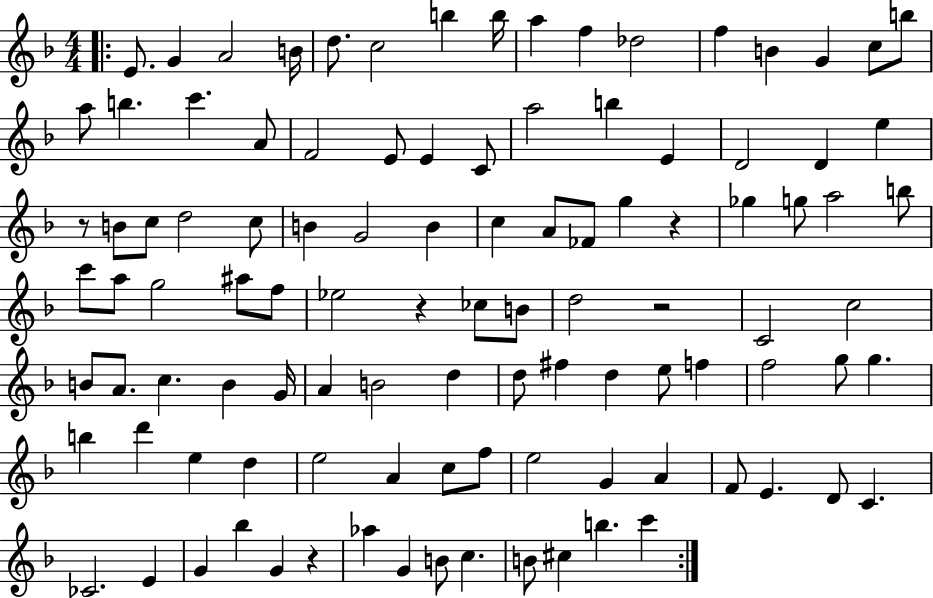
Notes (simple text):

E4/e. G4/q A4/h B4/s D5/e. C5/h B5/q B5/s A5/q F5/q Db5/h F5/q B4/q G4/q C5/e B5/e A5/e B5/q. C6/q. A4/e F4/h E4/e E4/q C4/e A5/h B5/q E4/q D4/h D4/q E5/q R/e B4/e C5/e D5/h C5/e B4/q G4/h B4/q C5/q A4/e Fb4/e G5/q R/q Gb5/q G5/e A5/h B5/e C6/e A5/e G5/h A#5/e F5/e Eb5/h R/q Cb5/e B4/e D5/h R/h C4/h C5/h B4/e A4/e. C5/q. B4/q G4/s A4/q B4/h D5/q D5/e F#5/q D5/q E5/e F5/q F5/h G5/e G5/q. B5/q D6/q E5/q D5/q E5/h A4/q C5/e F5/e E5/h G4/q A4/q F4/e E4/q. D4/e C4/q. Cb4/h. E4/q G4/q Bb5/q G4/q R/q Ab5/q G4/q B4/e C5/q. B4/e C#5/q B5/q. C6/q